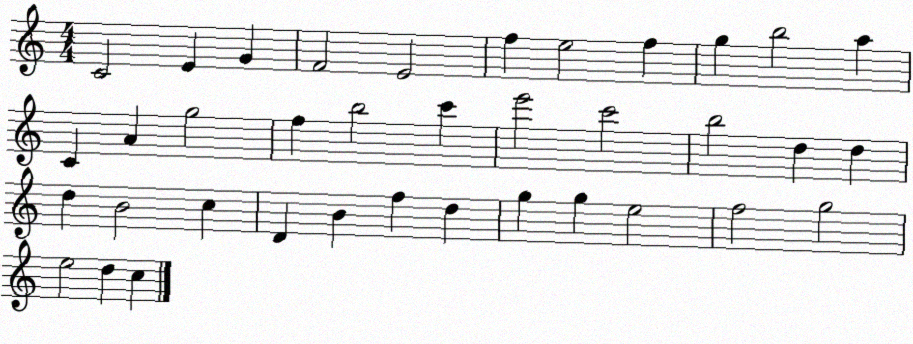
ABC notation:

X:1
T:
M:4/4
L:1/8
K:C
C4 E2 G2 | F4 E4 | f2 e4 f2 | g2 b4 a2 |
C2 A2 g4 | f2 b4 c'2 | e'4 c'4 | b4 d2 d2 |
d2 B4 c2 | D2 B2 f2 d2 | g2 g2 e4 | f4 g4 |
e4 d2 c2 |]